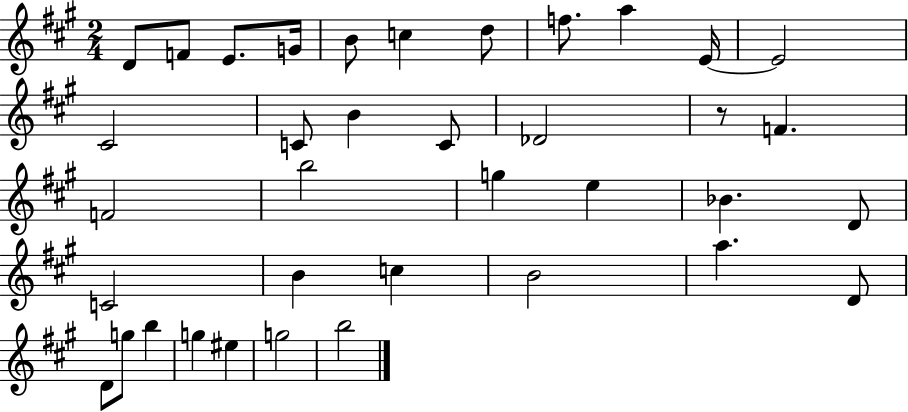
D4/e F4/e E4/e. G4/s B4/e C5/q D5/e F5/e. A5/q E4/s E4/h C#4/h C4/e B4/q C4/e Db4/h R/e F4/q. F4/h B5/h G5/q E5/q Bb4/q. D4/e C4/h B4/q C5/q B4/h A5/q. D4/e D4/e G5/e B5/q G5/q E#5/q G5/h B5/h